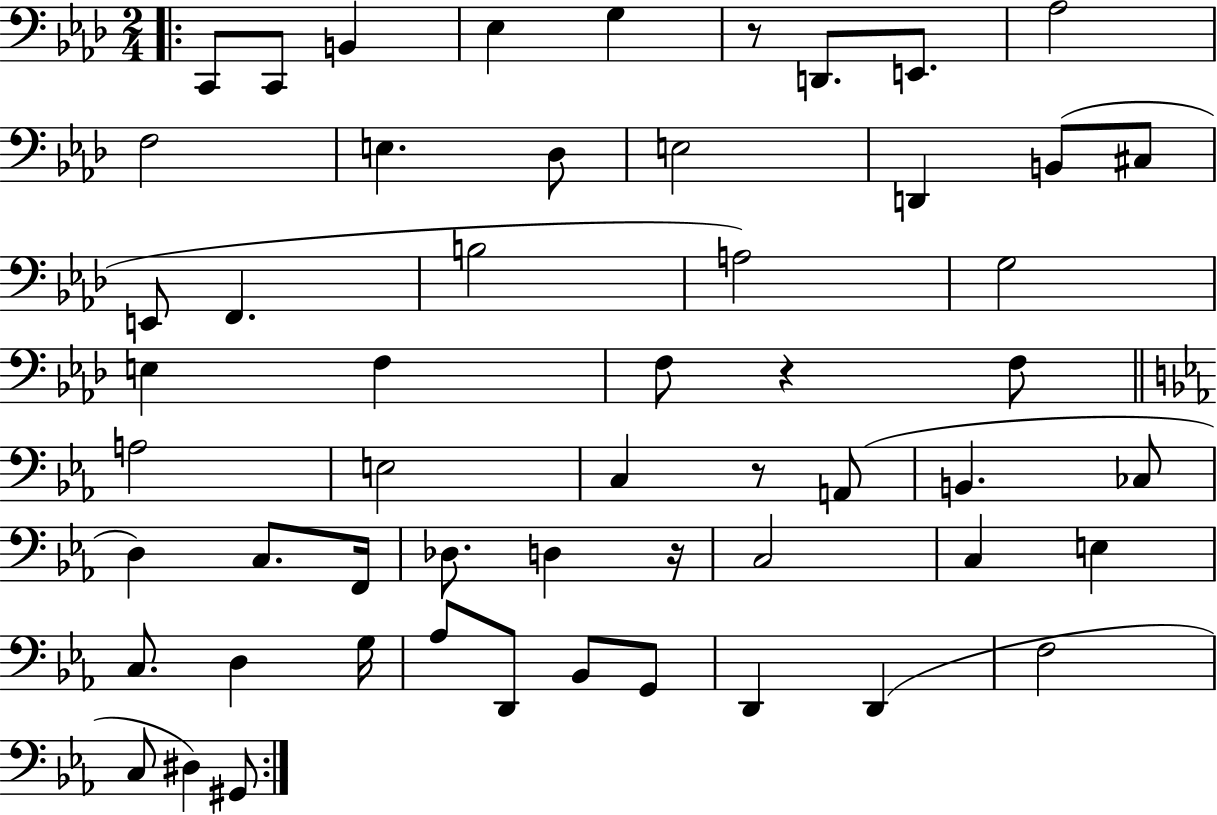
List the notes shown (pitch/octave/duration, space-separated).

C2/e C2/e B2/q Eb3/q G3/q R/e D2/e. E2/e. Ab3/h F3/h E3/q. Db3/e E3/h D2/q B2/e C#3/e E2/e F2/q. B3/h A3/h G3/h E3/q F3/q F3/e R/q F3/e A3/h E3/h C3/q R/e A2/e B2/q. Cb3/e D3/q C3/e. F2/s Db3/e. D3/q R/s C3/h C3/q E3/q C3/e. D3/q G3/s Ab3/e D2/e Bb2/e G2/e D2/q D2/q F3/h C3/e D#3/q G#2/e